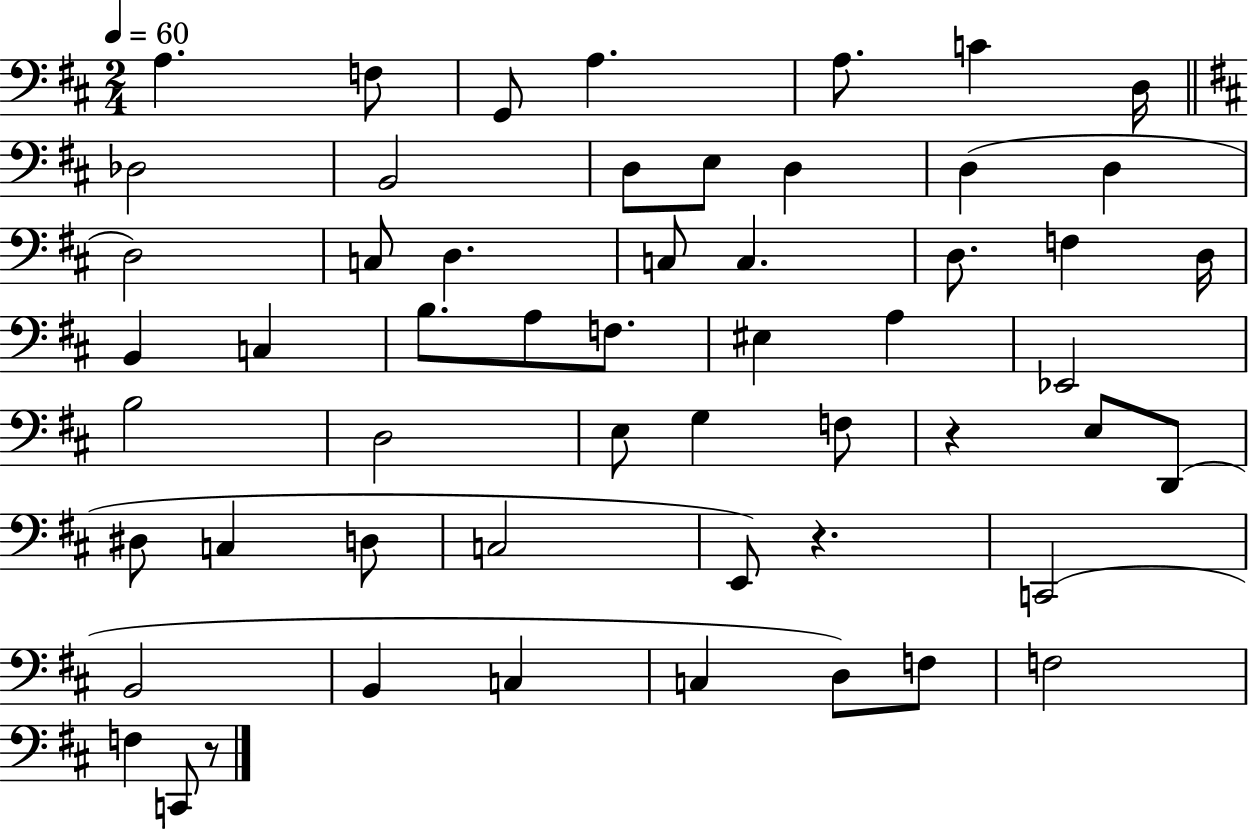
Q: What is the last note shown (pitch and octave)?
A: C2